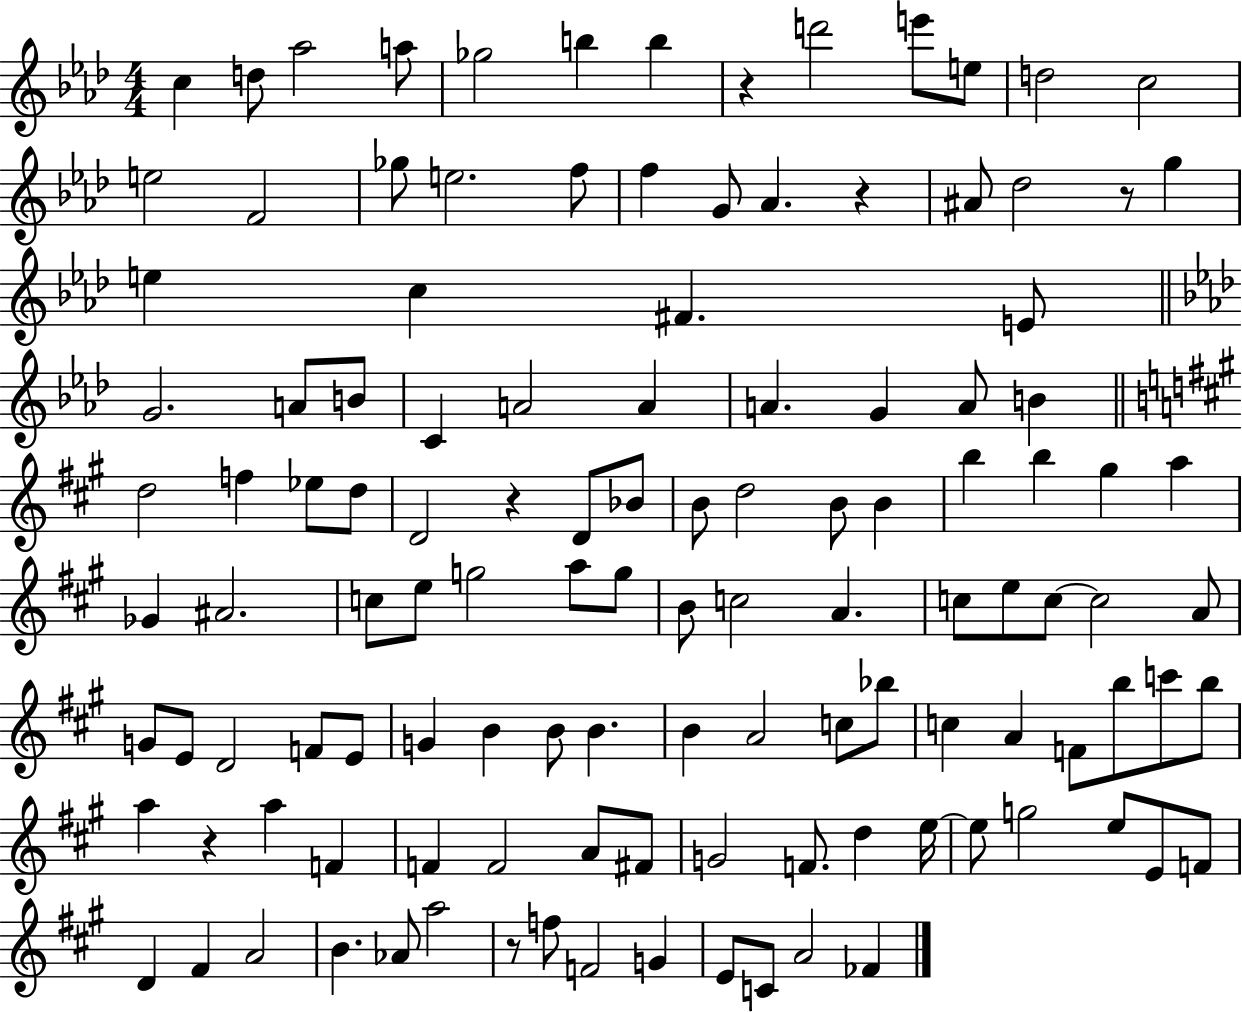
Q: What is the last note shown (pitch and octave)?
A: Fb4